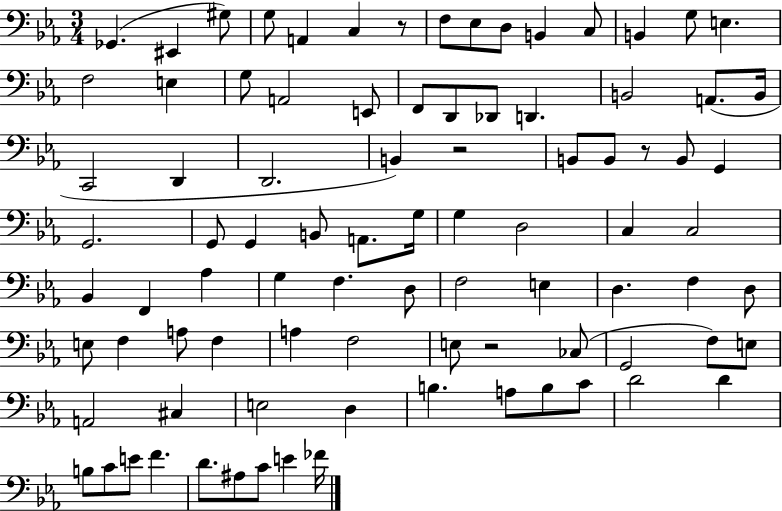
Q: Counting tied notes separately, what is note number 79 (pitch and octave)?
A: E4